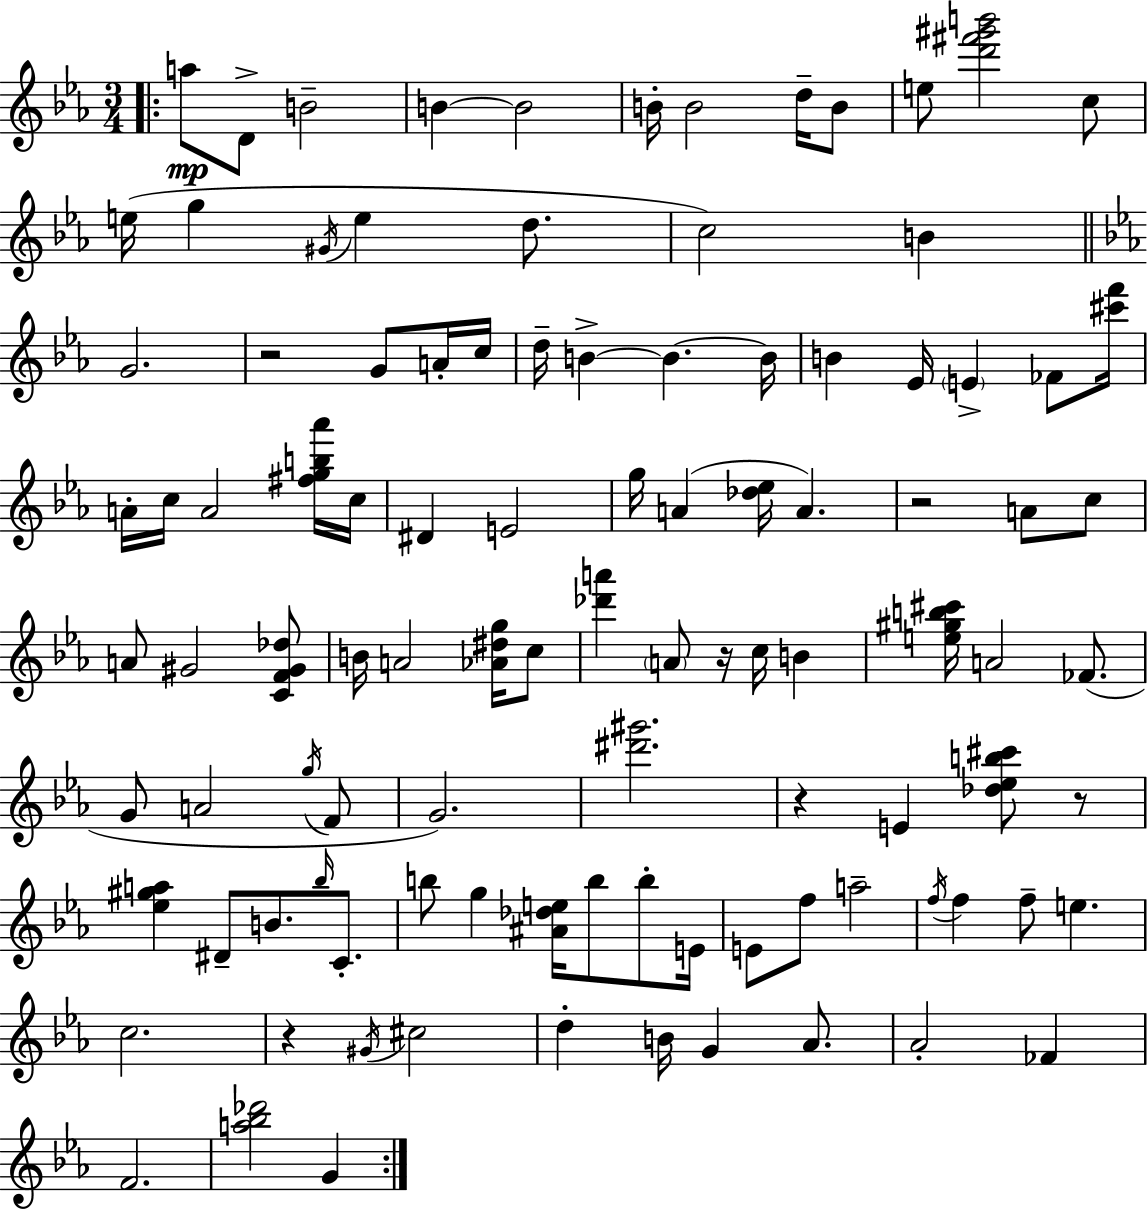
{
  \clef treble
  \numericTimeSignature
  \time 3/4
  \key c \minor
  \repeat volta 2 { \bar ".|:" a''8\mp d'8-> b'2-- | b'4~ b'2 | b'16-. b'2 d''16-- b'8 | e''8 <d''' fis''' gis''' b'''>2 c''8 | \break e''16( g''4 \acciaccatura { gis'16 } e''4 d''8. | c''2) b'4 | \bar "||" \break \key ees \major g'2. | r2 g'8 a'16-. c''16 | d''16-- b'4->~ b'4.~ b'16 | b'4 ees'16 \parenthesize e'4-> fes'8 <cis''' f'''>16 | \break a'16-. c''16 a'2 <fis'' g'' b'' aes'''>16 c''16 | dis'4 e'2 | g''16 a'4( <des'' ees''>16 a'4.) | r2 a'8 c''8 | \break a'8 gis'2 <c' f' gis' des''>8 | b'16 a'2 <aes' dis'' g''>16 c''8 | <des''' a'''>4 \parenthesize a'8 r16 c''16 b'4 | <e'' gis'' b'' cis'''>16 a'2 fes'8.( | \break g'8 a'2 \acciaccatura { g''16 } f'8 | g'2.) | <dis''' gis'''>2. | r4 e'4 <des'' ees'' b'' cis'''>8 r8 | \break <ees'' gis'' a''>4 dis'8-- b'8. \grace { bes''16 } c'8.-. | b''8 g''4 <ais' des'' e''>16 b''8 b''8-. e'16 | e'8 f''8 a''2-- | \acciaccatura { f''16 } f''4 f''8-- e''4. | \break c''2. | r4 \acciaccatura { gis'16 } cis''2 | d''4-. b'16 g'4 aes'8. | aes'2-. fes'4 | \break f'2. | <a'' bes'' des'''>2 g'4 | }
}